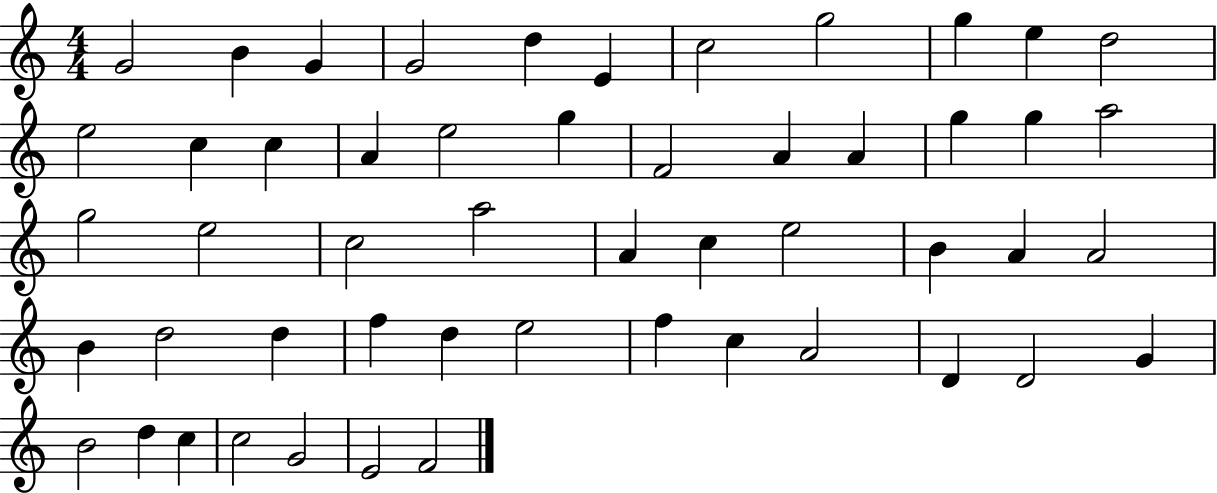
X:1
T:
M:4/4
L:1/8
K:C
G4 B2 G2 | G4 d2 E2 | c4 g4 | g2 e2 d4 |
e4 c2 c2 | A2 e4 g2 | F4 A2 A2 | g2 g2 a4 |
g4 e4 | c4 a4 | A2 c2 e4 | B2 A2 A4 |
B2 d4 d2 | f2 d2 e4 | f2 c2 A4 | D2 D4 G2 |
B4 d2 c2 | c4 G4 | E4 F4 |]